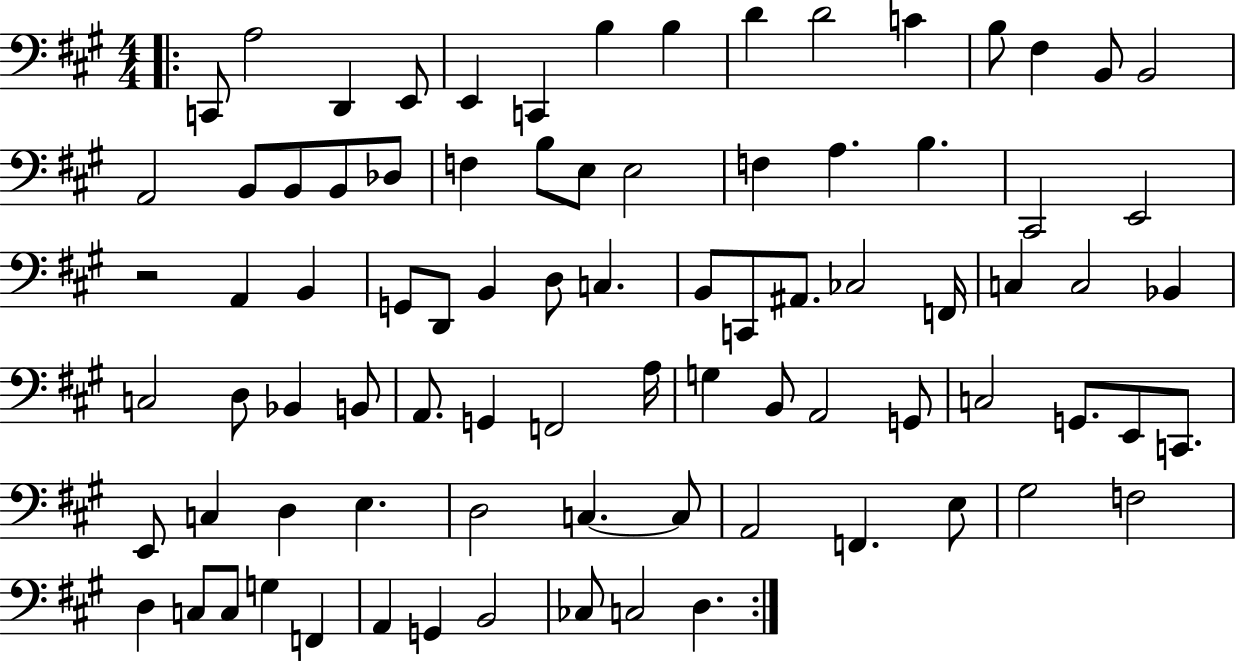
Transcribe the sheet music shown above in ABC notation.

X:1
T:
M:4/4
L:1/8
K:A clef=bass
|: =C,, A,4 D,,2 E,, | E,,2 =C,,2 B,2 B,2 | D2 D4 =C2 | B, F,2 B,, B,,4 |
A,,4 B,, B,, B,, _D, | =F,2 B, E, E,4 | =F,2 A,3 B,3 | C,,4 E,,4 |
z4 A,,2 B,,2 | =G,, D,, B,,2 D, =C,3 | B,, =C,, ^A,,3/2 _C,4 =F,,/2 | =C,2 =C,4 _B,,2 |
=C,4 D, _B,,2 =B,, | A,,3/2 =G,,2 =F,,4 A,/2 | =G,2 B,, A,,4 =G,, | =C,4 =G,,3/2 E,, =C,,3/2 |
E,, =C,2 D,2 E,3 | D,4 =C,3- =C, | A,,4 =F,,3 E, | G,4 =F,4 |
D,2 =C, =C, =G,2 =F,,2 | A,,2 =G,,2 B,,4 | _C, =C,4 D,3 :|